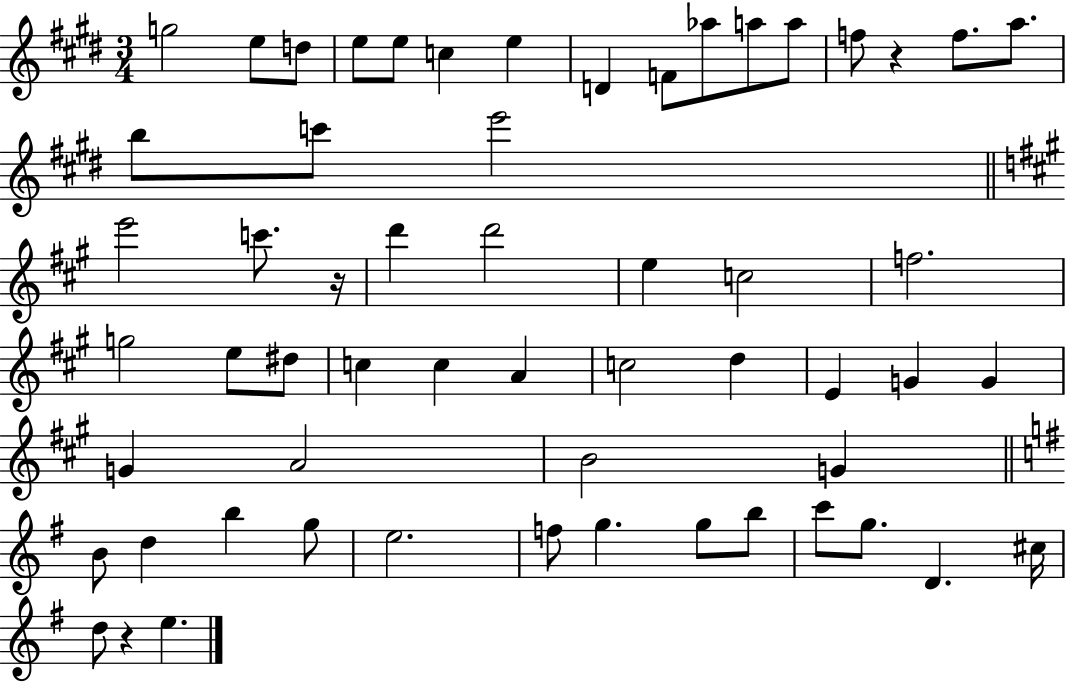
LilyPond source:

{
  \clef treble
  \numericTimeSignature
  \time 3/4
  \key e \major
  g''2 e''8 d''8 | e''8 e''8 c''4 e''4 | d'4 f'8 aes''8 a''8 a''8 | f''8 r4 f''8. a''8. | \break b''8 c'''8 e'''2 | \bar "||" \break \key a \major e'''2 c'''8. r16 | d'''4 d'''2 | e''4 c''2 | f''2. | \break g''2 e''8 dis''8 | c''4 c''4 a'4 | c''2 d''4 | e'4 g'4 g'4 | \break g'4 a'2 | b'2 g'4 | \bar "||" \break \key e \minor b'8 d''4 b''4 g''8 | e''2. | f''8 g''4. g''8 b''8 | c'''8 g''8. d'4. cis''16 | \break d''8 r4 e''4. | \bar "|."
}